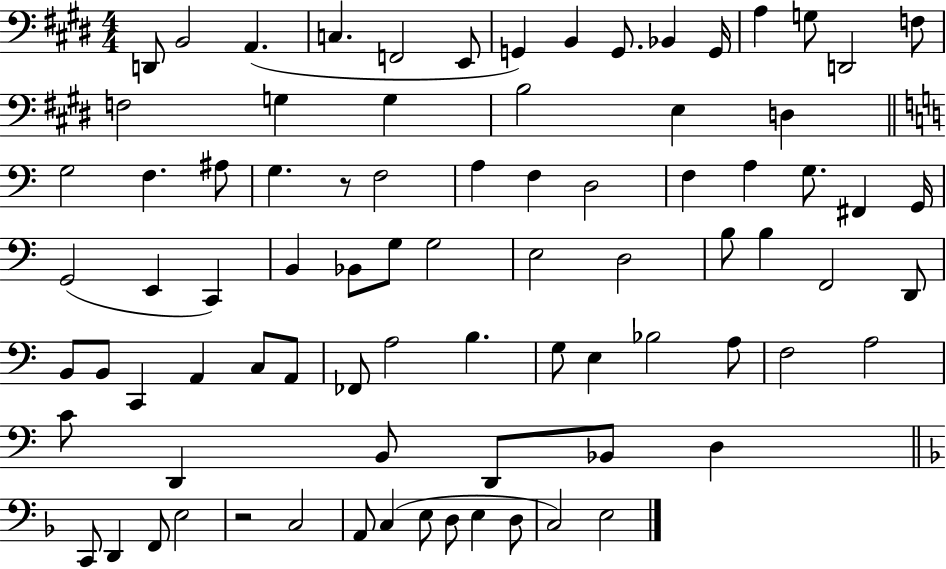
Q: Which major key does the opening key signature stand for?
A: E major